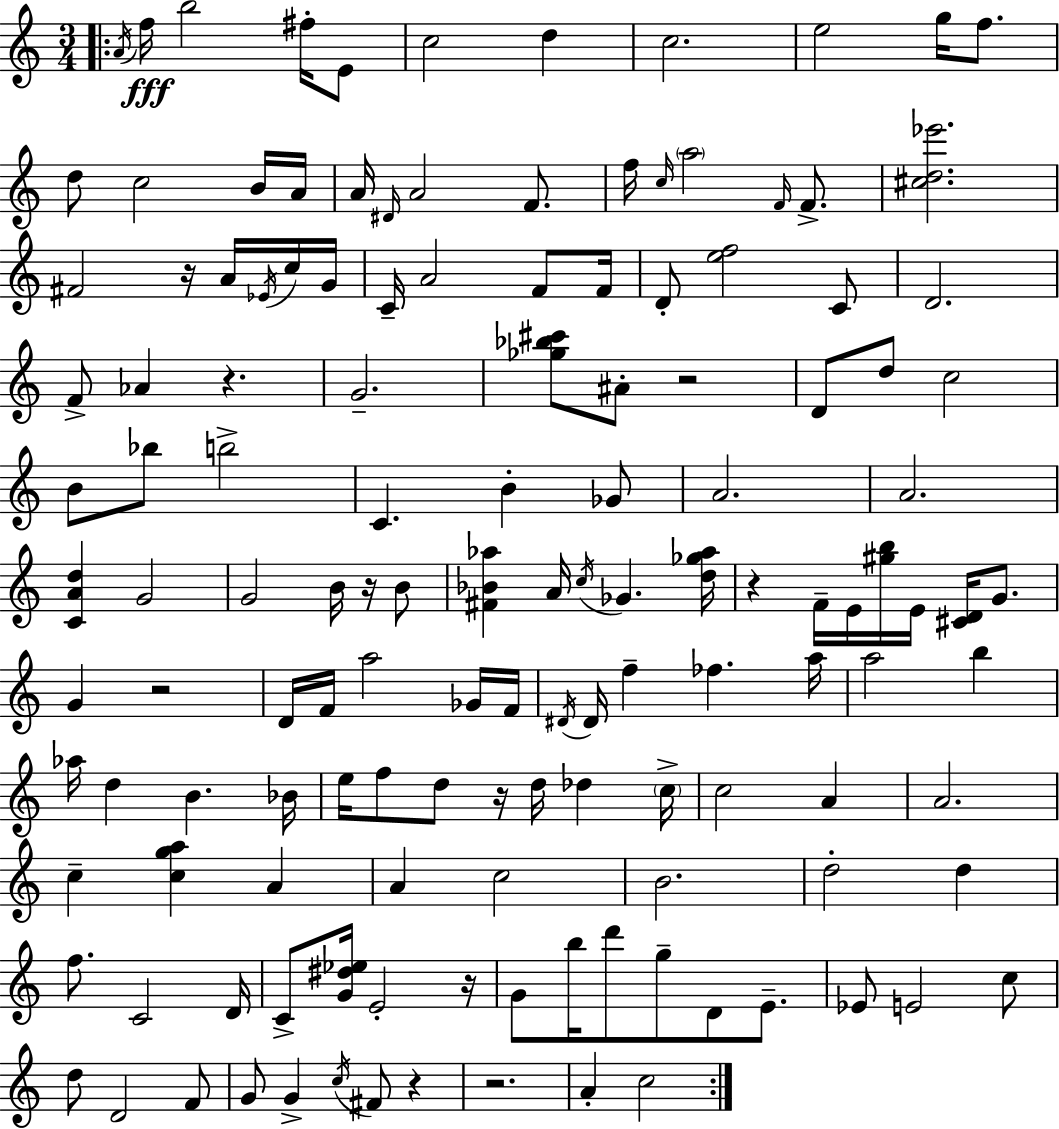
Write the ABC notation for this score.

X:1
T:
M:3/4
L:1/8
K:Am
|: {/A/2} !fff!f/2 b4 .^f/2 E | c4 d2 | c6 | e4 g/2 f3/2 |
d c4 B/2 A/2 | A/2 {^D/2} A4 F3/2 | f/2 {c/2} a4 {F/2} !accent!F3/2 | [^cd_e']6 |
^F4 z/2 A/2 {/_E/2} c/2 G/2 | !tenuto!C/2 A4 F F/2 | .D [ef]4 C | D6 |
!accent!F _A2 z3 | !tenuto!G6 | [_g_b^c'] .^A z4 | D d c4 |
B _b !accent!=b4 | C3 .B2 _G | A6 | A6 |
[CAd]2 G4 | G4 B/2 z/2 B | [^F_B_a]2 =A/2 {/c/2} _G3 [d_g_a]/2 | z2 !tenuto!F/2 E/2 [^gb]/2 E/2 [^CD]/2 =G3/2 |
G2 z4 | D/2 F/2 a4 _G/2 F/2 | {/^D/2} ^D/2 !tenuto!f2 _f3 a/2 | a4 b2 |
_a/2 d2 B3 _B/2 | e/2 f d z/2 d/2 _d2 !accent!c/2 | c4 A2 | A6 |
!tenuto!c2 [cga]2 A2 | A2 c4 | B6 | .d4 d2 |
f3/2 C4 D/2 | !accent!C [G^d_e]/2 .=E4 z/2 | G b/2 d' !tenuto!g D !tenuto!E3/2 | _E =E4 c |
d D4 F | G !accent!G2 {/c/2} ^F z2 | z6 | .A2 c4 :|